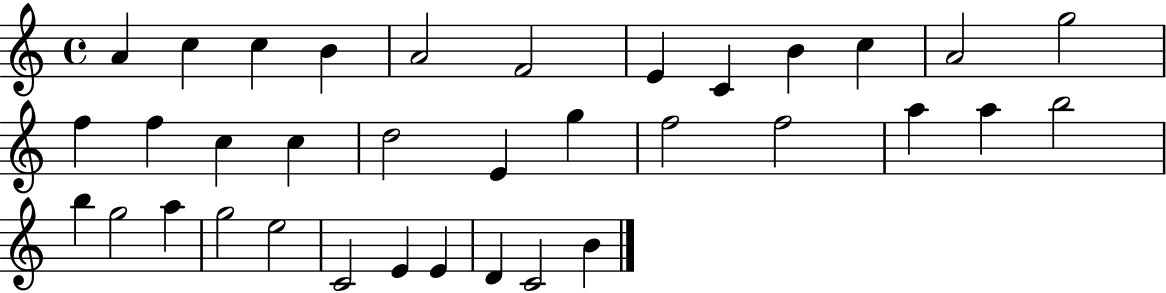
{
  \clef treble
  \time 4/4
  \defaultTimeSignature
  \key c \major
  a'4 c''4 c''4 b'4 | a'2 f'2 | e'4 c'4 b'4 c''4 | a'2 g''2 | \break f''4 f''4 c''4 c''4 | d''2 e'4 g''4 | f''2 f''2 | a''4 a''4 b''2 | \break b''4 g''2 a''4 | g''2 e''2 | c'2 e'4 e'4 | d'4 c'2 b'4 | \break \bar "|."
}